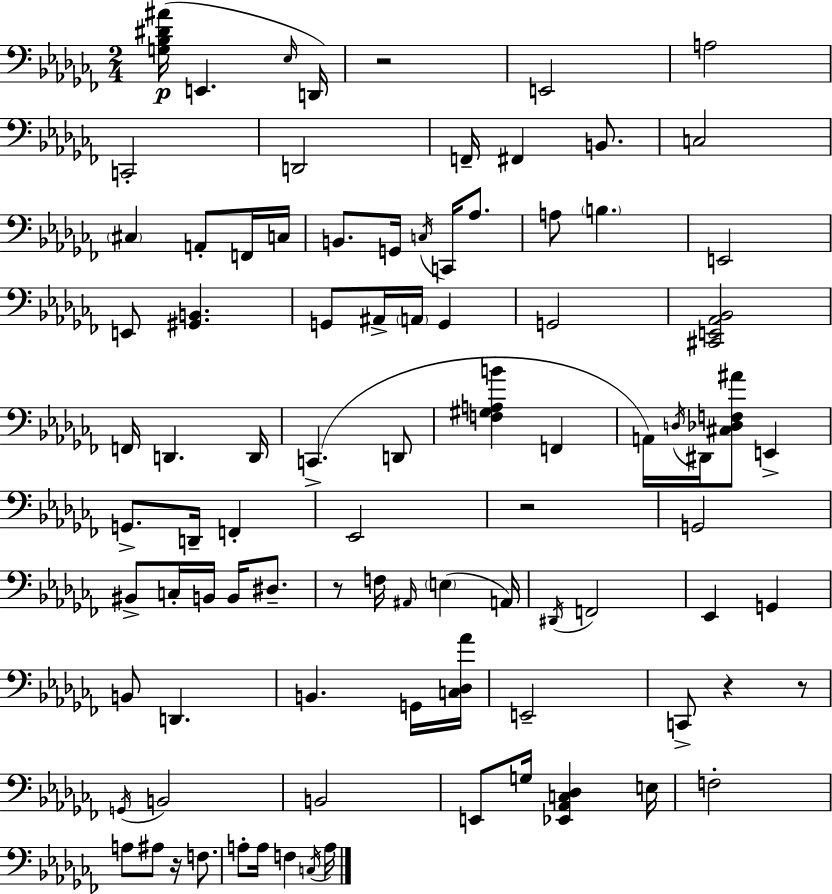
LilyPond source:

{
  \clef bass
  \numericTimeSignature
  \time 2/4
  \key aes \minor
  <g bes dis' ais'>16(\p e,4. \grace { ees16 } d,16) | r2 | e,2 | a2 | \break c,2-. | d,2 | f,16-- fis,4 b,8. | c2 | \break \parenthesize cis4 a,8-. f,16 c16 | b,8. g,16 \acciaccatura { c16 } c,16 aes8. | a8 \parenthesize b4. | e,2 | \break e,8 <gis, b,>4. | g,8 ais,16-> \parenthesize a,16 g,4 | g,2 | <cis, e, aes, bes,>2 | \break f,16 d,4. d,16 | c,4.->( d,8 | <f gis a b'>4 f,4 | a,16) \acciaccatura { d16 } dis,16 <cis des f ais'>8 e,4-> | \break g,8.-> d,16-- f,4-. | ees,2 | r2 | g,2 | \break bis,8-> c16-. b,16 b,16 dis8.-- | r8 f16 \grace { ais,16 }( \parenthesize e4 a,16) | \acciaccatura { dis,16 } f,2 | ees,4 g,4 | \break b,8 d,4. | b,4. g,16 <c des aes'>16 | e,2-- | c,8-> r4 r8 | \break \acciaccatura { g,16 } b,2 | b,2 | e,8 g16 <ees, aes, c des>4 e16 | f2-. | \break a8 ais8 r16 f8. | a8-. a16 f4 \acciaccatura { c16 } a16 | \bar "|."
}